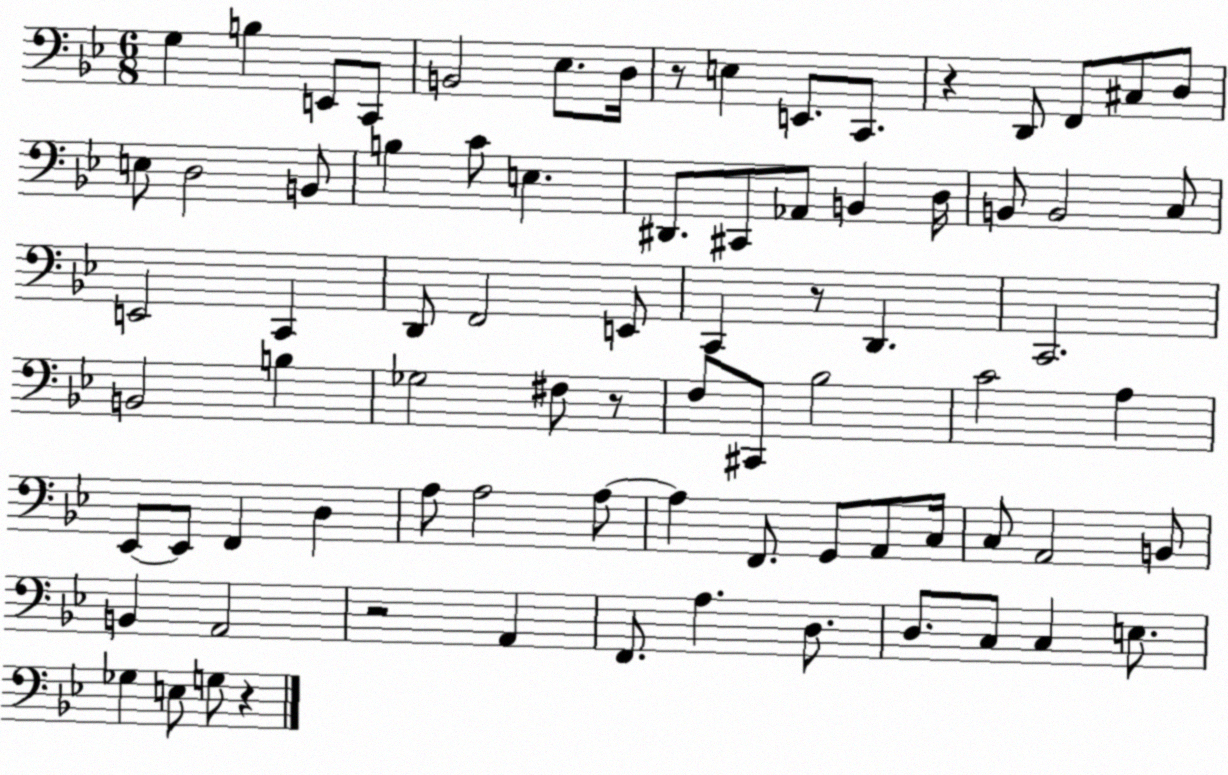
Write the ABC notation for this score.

X:1
T:
M:6/8
L:1/8
K:Bb clef=bass
G,2 =B,2 =E,, C,, | =B,,4 E,3/2 D,/2 | z =E,2 =E,,3/2 C,,3/2 | z2 D,, F,, ^C, D, |
=E, D,4 =B,, | =B,2 C =E,3 | ^D,,3/2 ^C,, _A,, =B,,2 =D,/2 | =B,, =B,,4 C, |
=E,,4 C,,2 | D,, F,,4 =E,, | C,,2 z D,,3 | C,,6 |
=B,,4 =B,2 | _G,4 ^F, z | F, ^C,, B,4 | C4 A,2 |
E,,- E,, F,,2 D,2 | A, A,4 A,- | A,2 F,,3/2 G,, A,, C,/2 | C, A,,4 =B,, |
=B,,2 A,,4 | z4 A,,2 | F,,3/2 A,3 D,3/2 | D,3/2 C, C,2 =E,3/2 |
_G,2 =E, =G, z2 |]